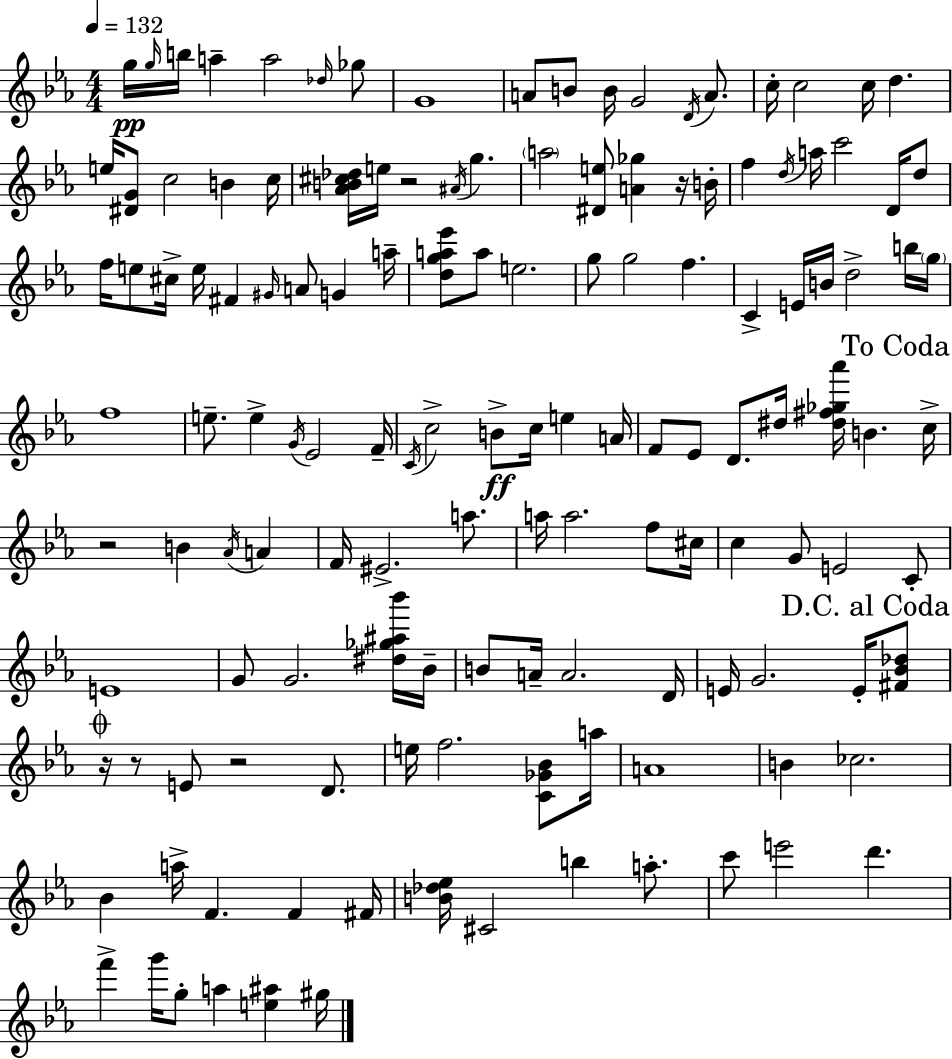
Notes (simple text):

G5/s {G5/s} B5/s A5/q A5/h {Db5/s} Gb5/e G4/w A4/e B4/e B4/s G4/h {D4/s} A4/e. C5/s C5/h C5/s D5/q. E5/s [D#4,G4]/e C5/h B4/q C5/s [Ab4,B4,C#5,Db5]/s E5/s R/h {A#4/s} G5/q. A5/h [D#4,E5]/e [A4,Gb5]/q R/s B4/s F5/q {D5/s} A5/s C6/h D4/s D5/e F5/s E5/e C#5/s E5/s F#4/q {G#4/s} A4/e G4/q A5/s [D5,G5,A5,Eb6]/e A5/e E5/h. G5/e G5/h F5/q. C4/q E4/s B4/s D5/h B5/s G5/s F5/w E5/e. E5/q {G4/s} Eb4/h F4/s {C4/s} C5/h B4/e C5/s E5/q A4/s F4/e Eb4/e D4/e. D#5/s [D#5,F#5,Gb5,Ab6]/s B4/q. C5/s R/h B4/q {Ab4/s} A4/q F4/s E#4/h. A5/e. A5/s A5/h. F5/e C#5/s C5/q G4/e E4/h C4/e E4/w G4/e G4/h. [D#5,Gb5,A#5,Bb6]/s Bb4/s B4/e A4/s A4/h. D4/s E4/s G4/h. E4/s [F#4,Bb4,Db5]/e R/s R/e E4/e R/h D4/e. E5/s F5/h. [C4,Gb4,Bb4]/e A5/s A4/w B4/q Cb5/h. Bb4/q A5/s F4/q. F4/q F#4/s [B4,Db5,Eb5]/s C#4/h B5/q A5/e. C6/e E6/h D6/q. F6/q G6/s G5/e A5/q [E5,A#5]/q G#5/s